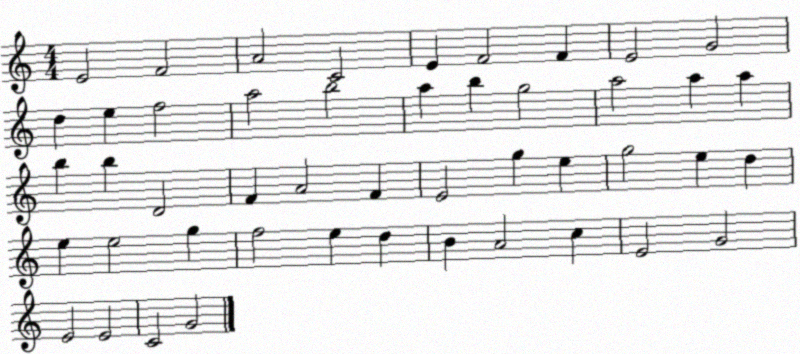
X:1
T:
M:4/4
L:1/8
K:C
E4 F4 | A4 C4 | E2 F4 F2 | E4 G4 |
d2 e2 f4 | a4 b4 | a2 b2 g4 | a4 a2 a2 |
b2 b2 D4 | F2 A4 F2 | E4 g2 e2 | g4 e2 d2 |
e2 e4 g2 | f4 e2 d2 | B2 A4 c2 | E4 G4 |
E4 E4 | C4 G4 |]